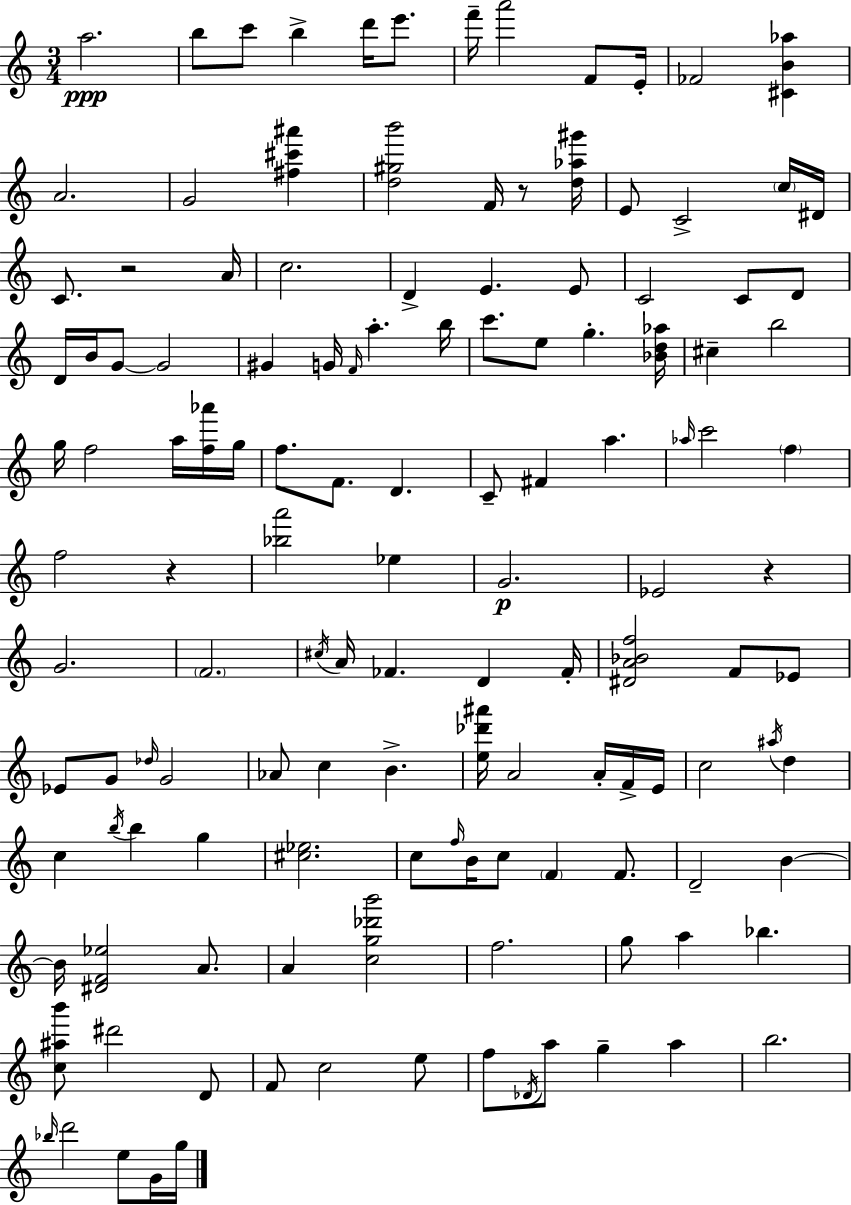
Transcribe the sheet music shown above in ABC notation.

X:1
T:
M:3/4
L:1/8
K:C
!ppp!a6 | b c' !accent!b2 d'/2 e'3/2 | !tenuto!f'/2 a'4 F .E/2 | _F4 [^CB_a]2 |
A6 | G4 [^f^c'^a']2 | [d^gb']4 F/2 z [d_a^g']/2 | E !accent!C4 c/2 ^D/2 |
C3/2 z4 A/2 | c6 | !accent!D2 E3 E | C4 C D |
D/2 B/2 G- G4 | ^G2 =G/2 {F/2} .a3 b/2 | c'3/2 e .g3 [_Bd_a]/2 | !tenuto!^c2 b4 |
g/2 f4 a/2 [f_a']/2 g/2 | f3/2 F3/2 D3 | !tenuto!C ^F2 a3 | {_a/2} c'4 f2 |
f4 z2 | [_ba']4 _e2 | !p!G6 | _E4 z2 |
G6 | F6 | {/^c/2} A/2 _F3 D2 ._F/2 | [^DA_Bf]4 F _E |
_E G {_d/2} G4 | _A c2 !accent!B3 | [e_d'^a']/2 =A4 .=A/2 !accent!F/2 E/2 | c4 {/^a/2} d2 |
c2 {/b/2} b2 g2 | [^c_e]6 | c {f/2} B/2 c F2 F3/2 | !tenuto!D4 B2- |
B/2 [^DF_e]4 A3/2 | A2 [cg_d'b']4 | f6 | g a2 _b3 |
[c^ab'] ^d'4 =D | F c4 e | f {/_D/2} a !tenuto!g2 a2 | b6 |
{_b/2} d'4 e G/2 g/2 |]